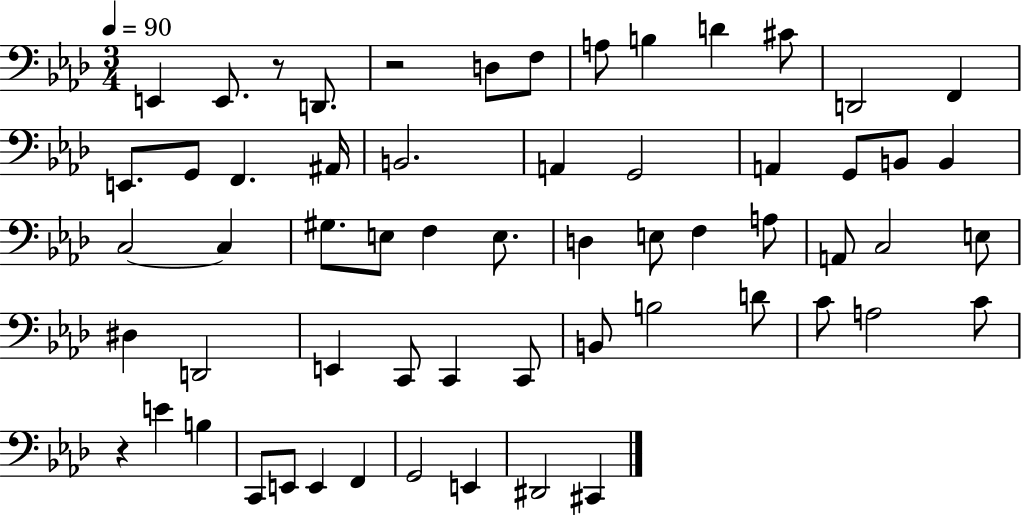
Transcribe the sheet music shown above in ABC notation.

X:1
T:
M:3/4
L:1/8
Q:1/4=90
K:Ab clef=bass
=E,,2 =E,,3/2 z =D,,3/2 | z4 =D, F, | =A, =B,2 =D2 ^C | =D,,4 F,,2 |
=E,,3/2 G,, F,,3 ^A,,/2 | =B,,6 | =A,,2 G,,4 | =A,,2 G,, =B,, =B,,2 |
C,4- C,2 | ^G,3/2 =E, F,2 =E,3/2 | =D,2 =E, F,2 =A, | =A,, C,4 =E, |
^D,2 =D,,4 | =E,,2 C,, C,,2 C,, | =B,, =B,4 =D | C =A,4 C |
z2 =E2 =B,2 | C,, =E,, =E,,2 F,,2 | G,,4 =E,,2 | ^D,,4 ^C,,2 |]